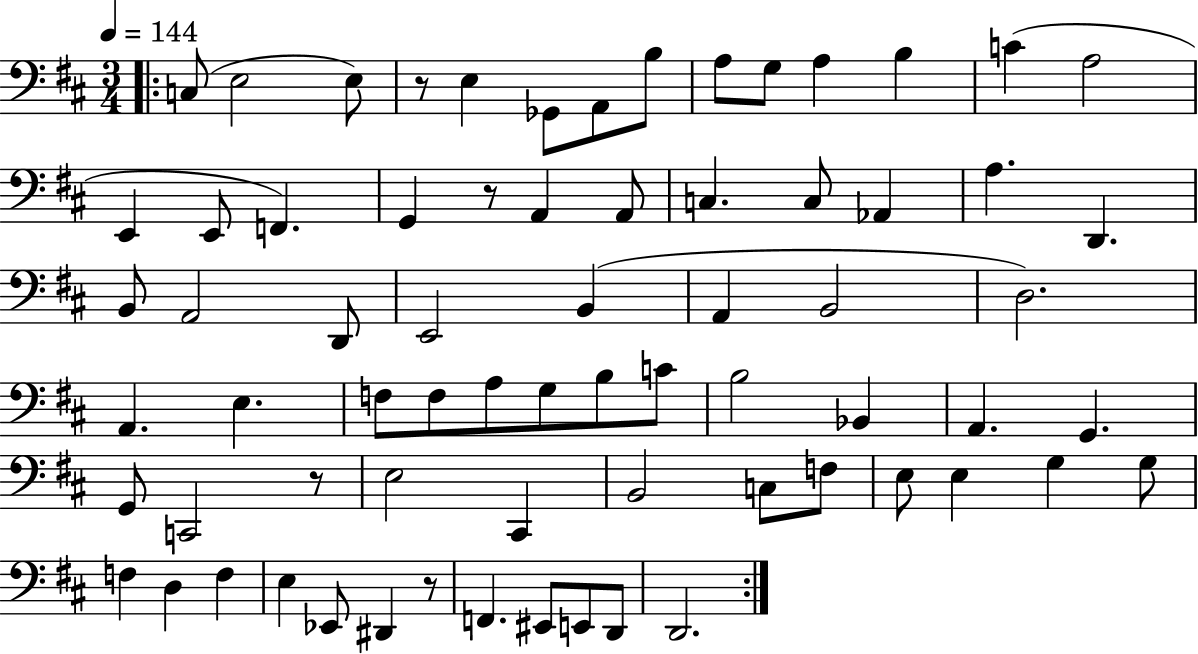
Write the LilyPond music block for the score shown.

{
  \clef bass
  \numericTimeSignature
  \time 3/4
  \key d \major
  \tempo 4 = 144
  \repeat volta 2 { \bar ".|:" c8( e2 e8) | r8 e4 ges,8 a,8 b8 | a8 g8 a4 b4 | c'4( a2 | \break e,4 e,8 f,4.) | g,4 r8 a,4 a,8 | c4. c8 aes,4 | a4. d,4. | \break b,8 a,2 d,8 | e,2 b,4( | a,4 b,2 | d2.) | \break a,4. e4. | f8 f8 a8 g8 b8 c'8 | b2 bes,4 | a,4. g,4. | \break g,8 c,2 r8 | e2 cis,4 | b,2 c8 f8 | e8 e4 g4 g8 | \break f4 d4 f4 | e4 ees,8 dis,4 r8 | f,4. eis,8 e,8 d,8 | d,2. | \break }
}